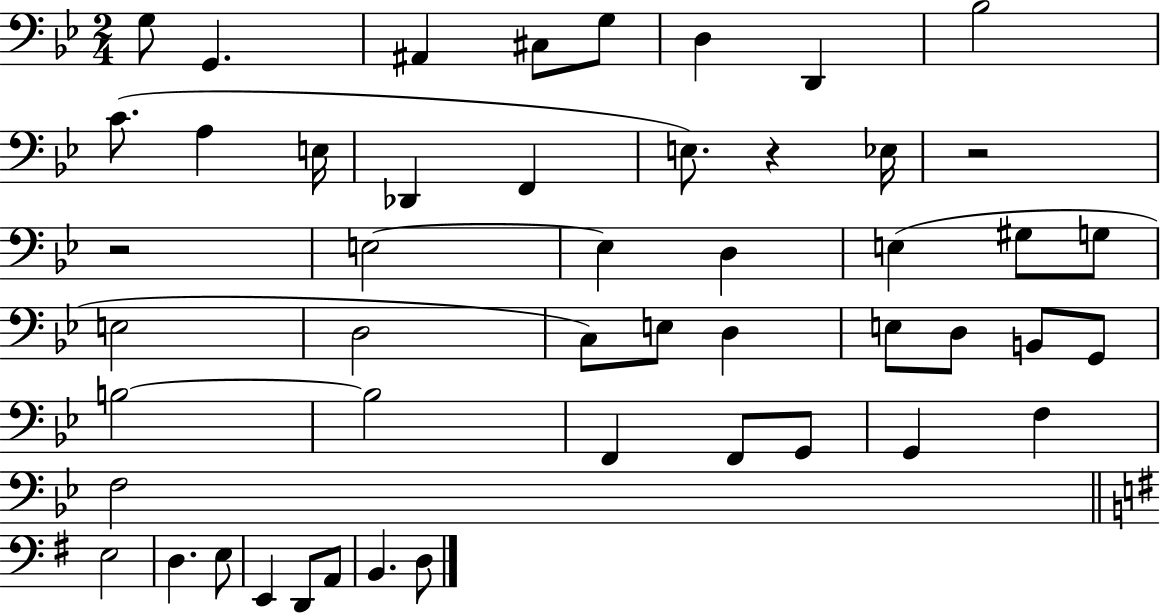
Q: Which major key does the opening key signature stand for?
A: Bb major